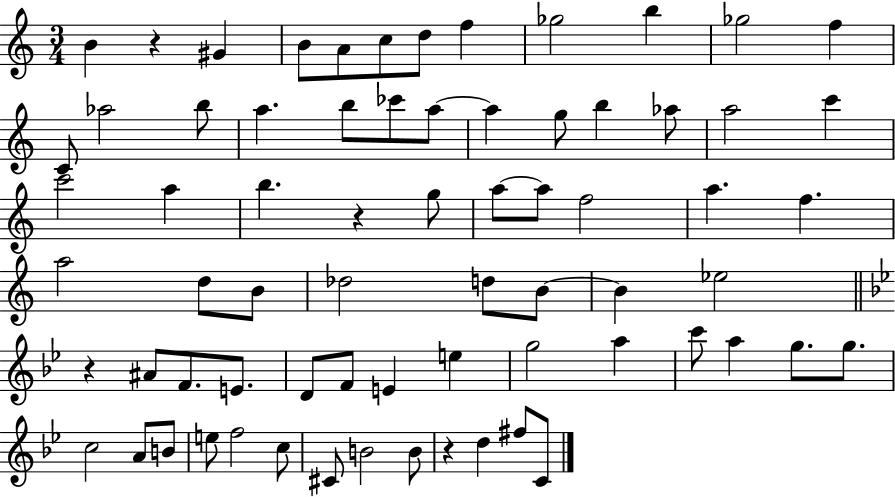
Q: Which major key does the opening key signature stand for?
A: C major